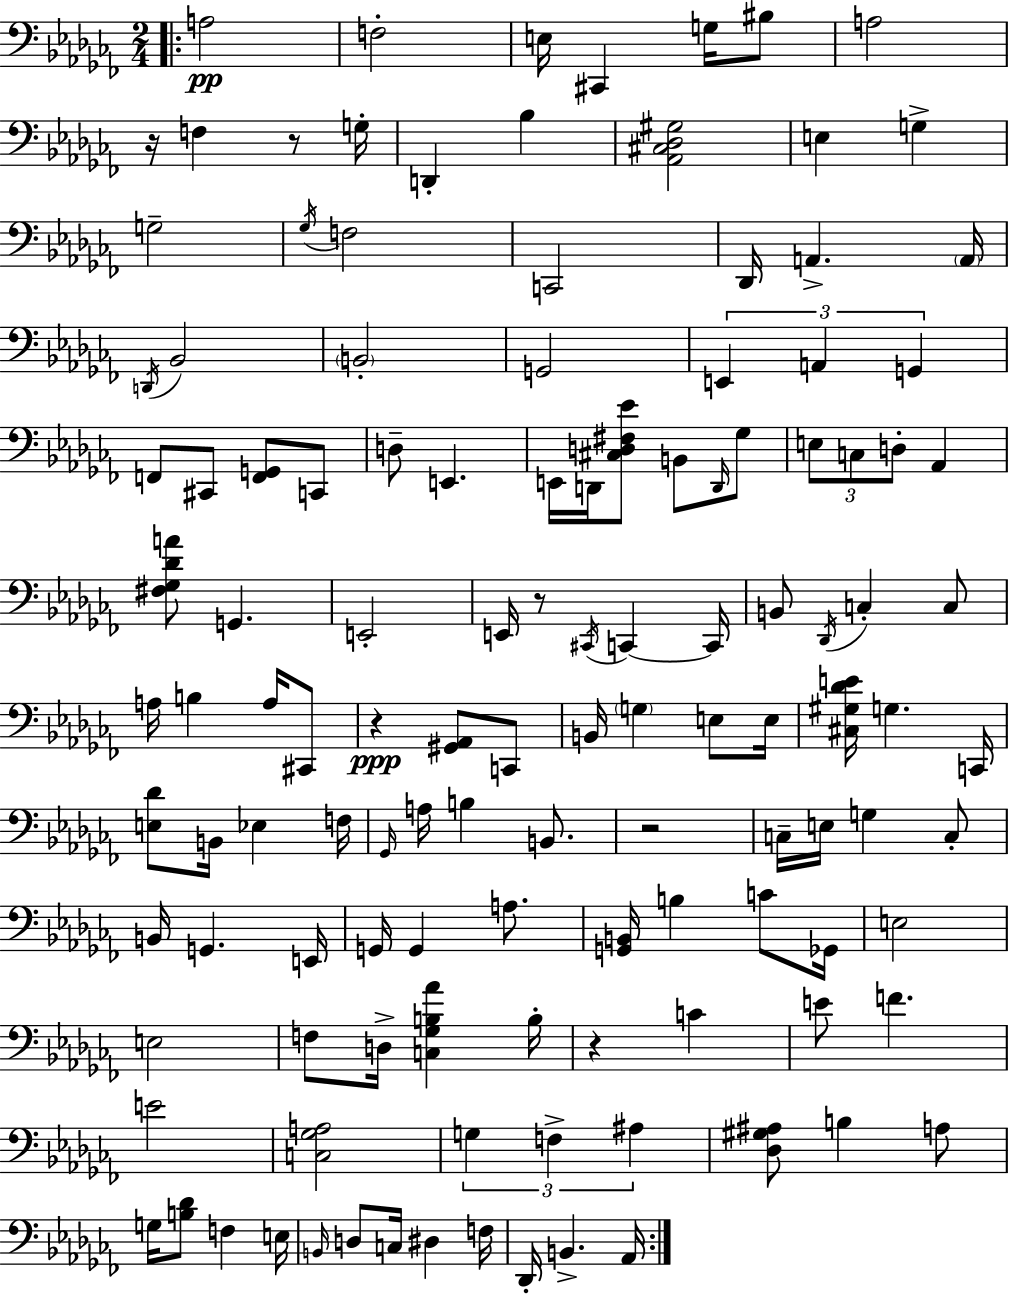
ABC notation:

X:1
T:
M:2/4
L:1/8
K:Abm clef=bass
|: !pp!=A,4 | .=F,4 | =E,/2 ^C,,2 =G,/2 ^B, | =A,4 |
z/2 =F,2 z .=G,/2 | .=D,,2 B,2 | [A,,^C,D,^G,]4 | =E,2 !accent!=G,2 |
!tenuto!=G,4 | {/G,/2} =F,4 | =C,,4 | D,,/2 !accent!=A,,3 =A,,/2 |
{/=D,,/2} B,,4 | .=B,,4 | =G,,4 | (3=E,,2 =A,,2 =G,,2 |
=F,, ^C,, [=F,,=G,,] =C,, | !tenuto!=D, =E,,3 | =E,,/2 =D,,/2 [^C,=D,^F,_E] =B,, {=D,,/2} G, | (3=E, =C, .=D, A,,2 |
[^F,G,D=A] =G,,3 | .=E,,4 | =E,,/2 z {/^C,,/2} =C,,2- =C,,/2 | =B,, {/D,,/2} .=C,2 =C, |
=A,/2 =B,2 =A,/2 ^C,, | !ppp!z2 [^G,,A,,] =C,, | =B,,/2 =G,2 =E, =E,/2 | [^C,^G,D=E]/2 =G,3 =C,,/2 |
[=E,D] =B,,/2 _E,2 =F,/2 | {G,,/2} =A,/2 =B,2 =B,,3/2 | z4 | !tenuto!=C,/2 =E,/2 =G,2 .=C, |
=B,,/2 =G,,3 =E,,/2 | =G,,/2 =G,,2 =A,3/2 | [=G,,=B,,]/2 =B,2 =C _G,,/2 | =E,4 |
=E,4 | =F, !accent!=D,/2 [=C,G,=B,A]2 .=B,/2 | z2 =C2 | =E =F3 |
=E4 | [=C,G,=A,]4 | (3=G,2 !accent!=F,2 ^A,2 | [D,^G,^A,] =B,2 =A, |
=G,/2 [=B,D] =F,2 =E,/2 | {=B,,/2} =D, =C,/2 ^D,2 =F,/2 | .D,,/2 !accent!=B,,3 A,,/2 :|